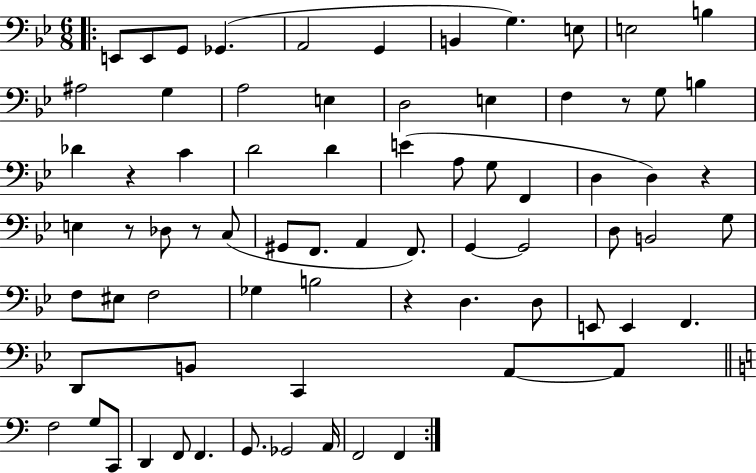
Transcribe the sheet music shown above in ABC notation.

X:1
T:
M:6/8
L:1/8
K:Bb clef=bass
|: =E,, =E,, G,, (_G,,3 | A,,4 G,,2 | =B,,2 G,3) =E, | =E,4 =B,2 |
^A,4 G,2 | A,4 =E,2 | D,4 =E,2 | F,2 z G, =B,2 |
_D2 z2 C2 | D4 D2 | (=E2 A, G, F,,2 | D,2 D,2) z2 |
=E,2 z _D, z (C, | ^G,, F,,3/2 A,,2 F,,3/2) | G,,2- G,,4 | D, =B,,4 G, |
F, ^E, F,4 | _G,2 =B,4 | z2 D,3 D, | =E,, =E,,2 F,,3 |
D,, =B,, C,,2 A,,- A,, ||
K:Am clef=bass
F,4 G, C,, | D,,2 F,, F,,3 | G,,3/2 _G,,4 A,,/2 | F,,4 F,,2 :|